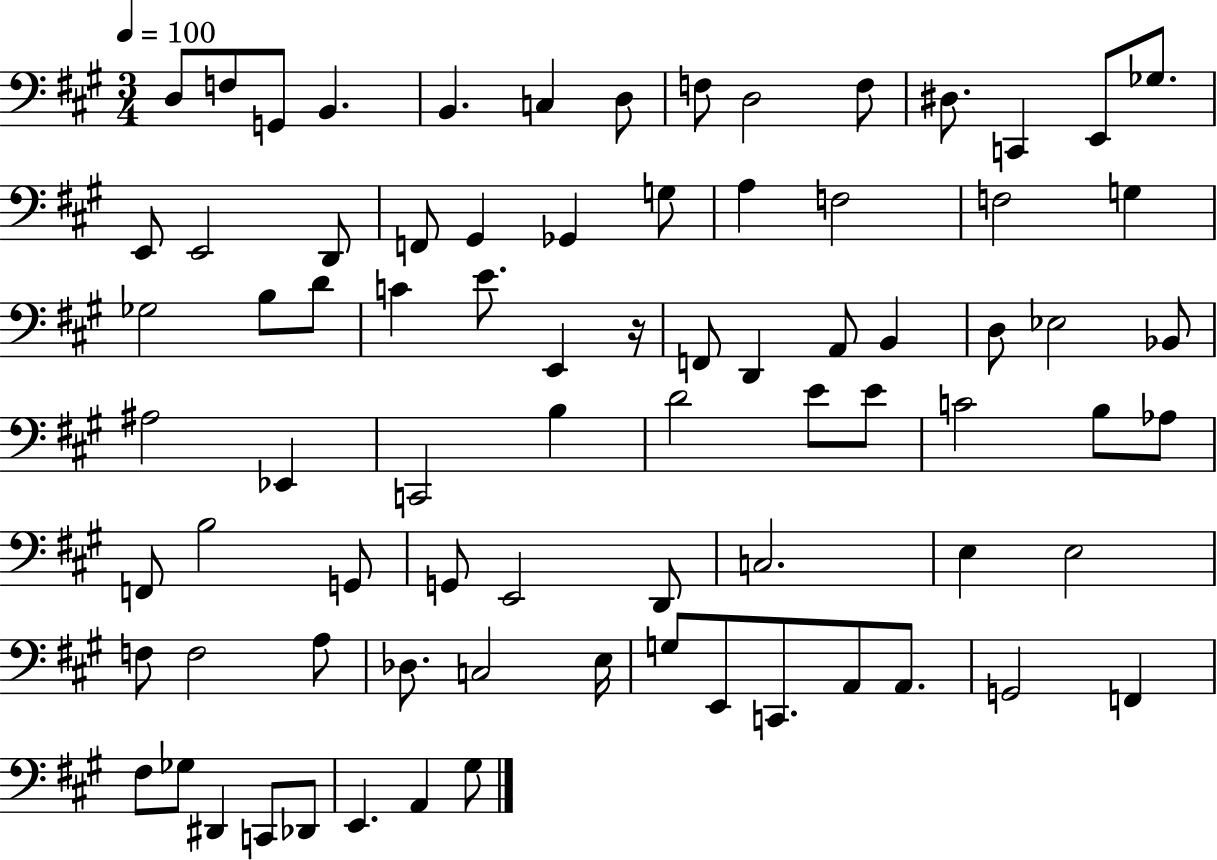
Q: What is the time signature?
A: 3/4